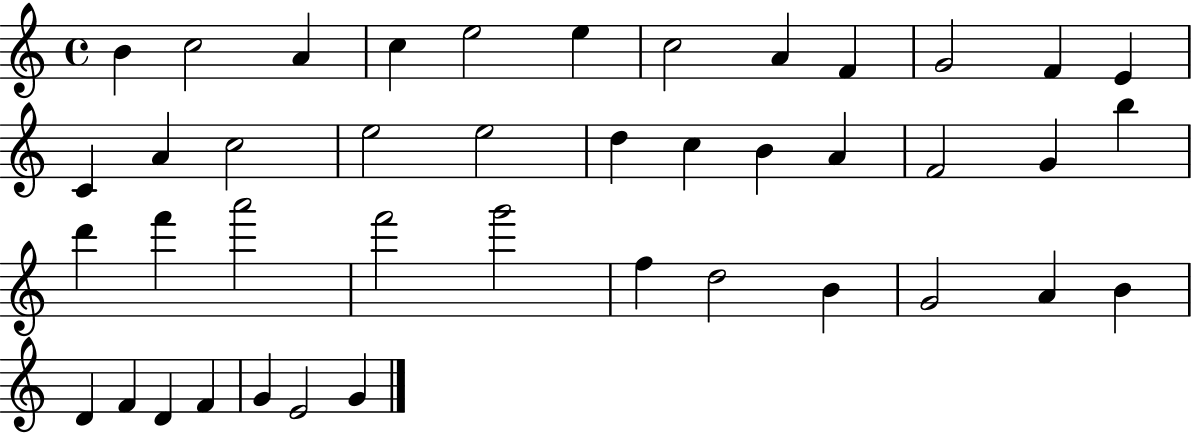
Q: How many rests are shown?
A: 0